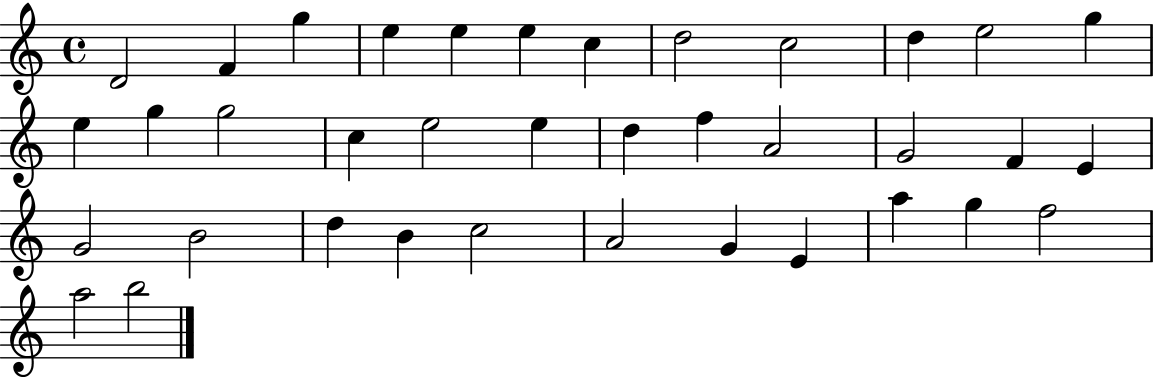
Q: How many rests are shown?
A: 0